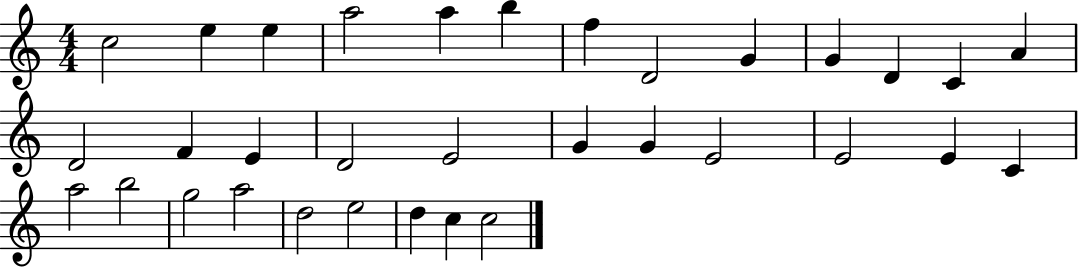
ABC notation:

X:1
T:
M:4/4
L:1/8
K:C
c4 e2 e2 | a4 a2 b2 | f2 D4 G2 | G2 D2 C2 A2 |
D4 F2 E2 | D4 E4 | G2 G2 E4 | E4 E2 C2 |
a4 b4 | g4 a4 | d4 e4 | d2 c2 c4 |]